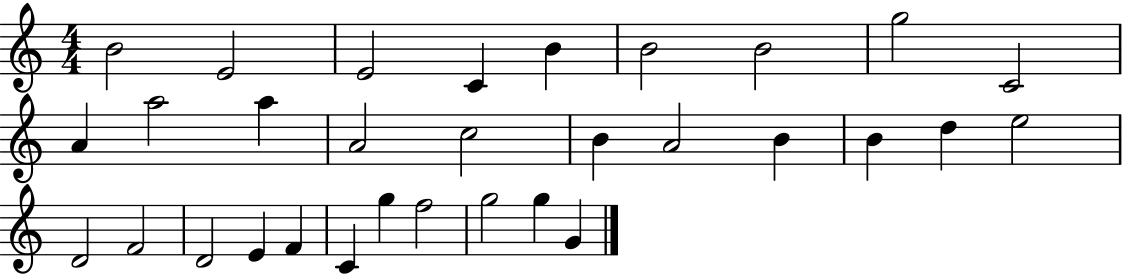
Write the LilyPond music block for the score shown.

{
  \clef treble
  \numericTimeSignature
  \time 4/4
  \key c \major
  b'2 e'2 | e'2 c'4 b'4 | b'2 b'2 | g''2 c'2 | \break a'4 a''2 a''4 | a'2 c''2 | b'4 a'2 b'4 | b'4 d''4 e''2 | \break d'2 f'2 | d'2 e'4 f'4 | c'4 g''4 f''2 | g''2 g''4 g'4 | \break \bar "|."
}